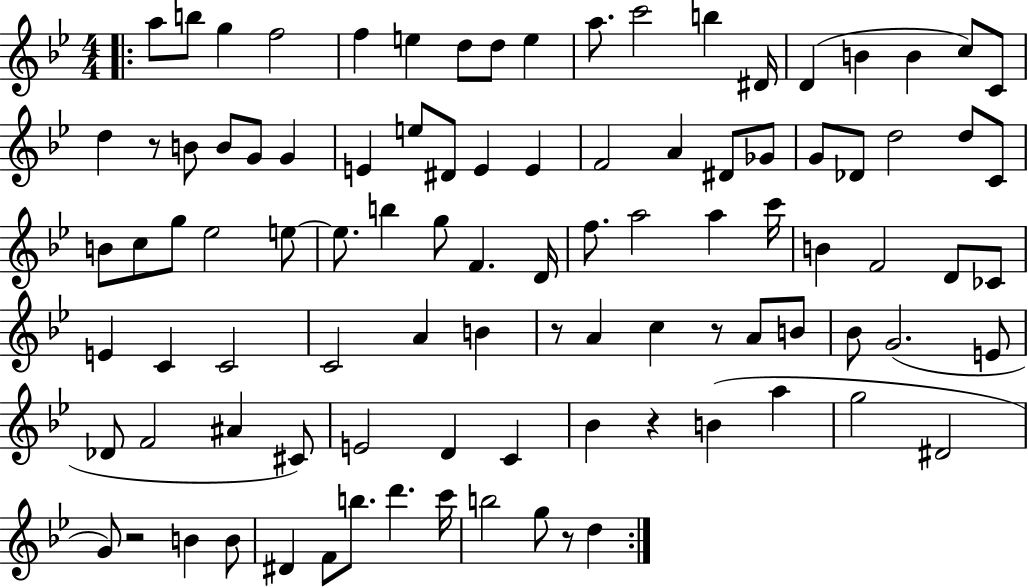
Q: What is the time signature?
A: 4/4